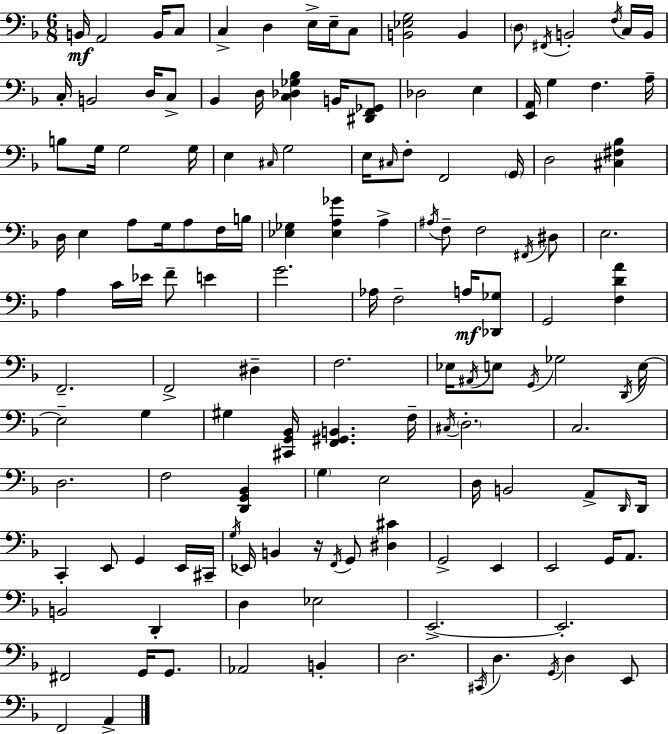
X:1
T:
M:6/8
L:1/8
K:Dm clef=bass
!mf!=B,,/2 A,,4 =B,,/2 C, | !accent!C,2 D,2 !accent!E,/2 !tenuto!E,/2 C, | [=B,,_E,G,]4 =B,,2 | D, {/^F,,/2} .=B,,4 {/=F,/2} C,/2 =B,,/2 |
.C,/2 =B,,4 D,/2 !accent!C, | B,,2 D,/2 [C,_D,_G,B,]2 =B,,/2 [^D,,F,,_G,,] | _D,4 E,2 | [E,,A,,]/2 G,2 F,3 !tenuto!A,/2 |
=B, G,/2 G,4 G,/2 | E,2 {^C,/2} G,4 | E,/2 {^C,/2} .F, F,,4 G,,/2 | D,4 [^C,^F,B,]2 |
D,/2 E,2 A, G,/2 A, F,/2 =B,/2 | [_E,_G,]2 [_E,A,_G]2 !accent!A,2 | {/^A,/2} !tenuto!F, F,4 {/^F,,/2} ^D, | E,6 |
A,2 C/2 _E/2 !tenuto!F =E2 | G6 | _A,/2 !tenuto!F,4 !mf!=A,/2 [_D,,_G,] | G,,4 [F,DA]2 |
!tenuto!F,,6 | !accent!F,,4 !tenuto!^D,2 | F,6 | _E,/2 {/^A,,/2} =E, {/G,,/2} _G,4 {/D,,/2} =E,/2- |
!tenuto!E,4 G,2 | ^G,2 [^C,,=G,,B,,]/2 [F,,^G,,=B,,]3 !tenuto!F,/2 | {/^C,/2} .D,6 | C,6 |
D,6 | F,4 [D,,G,,B,,]2 | G,2 E,4 | D,/2 =B,,4 !accent!A,, {D,,/2} D,,/2 |
.C,,2 E,, G,,2 E,,/2 !tenuto!^C,,/2 | {/G,/2} _E,,/2 =B,,2 z/2 {/F,,/2} G,, [^D,^C]2 | !accent!G,,4 E,,2 | E,,4 G,,/2 A,,3/2 |
=B,,4 .D,,2 | D,2 _E,4 | !accent!E,,6- | .E,,6 |
^F,,4 G,,/2 G,,3/2 | _A,,4 .=B,,2 | D,6 | {/^C,,/2} D,3 {/G,,/2} D,2 E,, |
F,,4 !accent!A,,2 |]